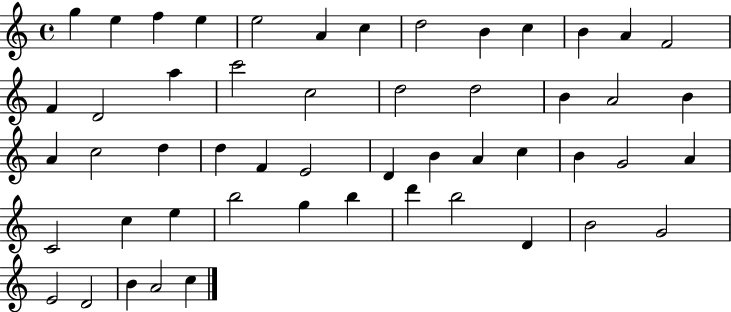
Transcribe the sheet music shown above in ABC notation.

X:1
T:
M:C
L:1/8
K:C
g2 e2 f2 e2 | e4 A2 c2 | d4 B2 c2 | B2 A2 F4 |
F2 D4 a2 | c'4 c4 | d4 d4 | B2 A4 B2 |
A2 c4 d2 | d2 F2 E4 | D2 B2 A2 c2 | B2 G4 A2 |
C4 c2 e2 | b4 g2 b2 | d'2 b4 D2 | B4 G4 |
E4 D4 | B2 A4 c2 |]